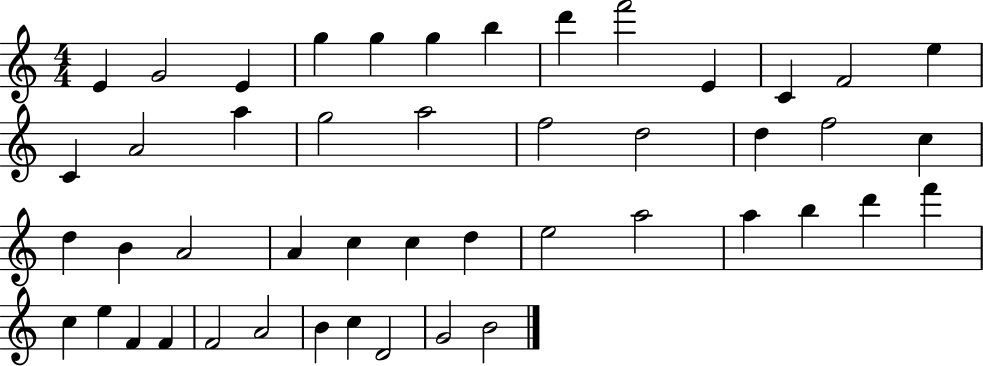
E4/q G4/h E4/q G5/q G5/q G5/q B5/q D6/q F6/h E4/q C4/q F4/h E5/q C4/q A4/h A5/q G5/h A5/h F5/h D5/h D5/q F5/h C5/q D5/q B4/q A4/h A4/q C5/q C5/q D5/q E5/h A5/h A5/q B5/q D6/q F6/q C5/q E5/q F4/q F4/q F4/h A4/h B4/q C5/q D4/h G4/h B4/h